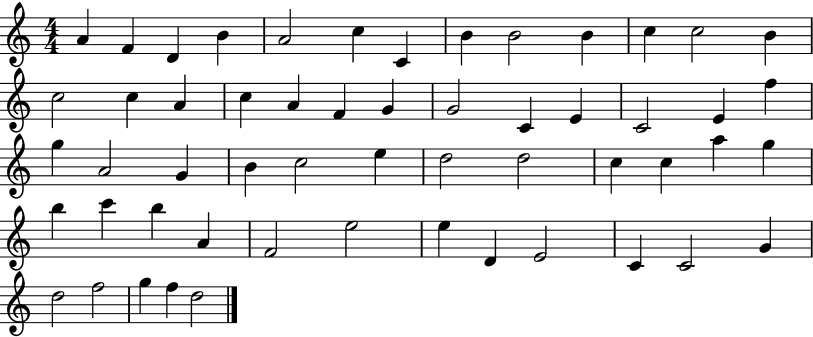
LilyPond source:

{
  \clef treble
  \numericTimeSignature
  \time 4/4
  \key c \major
  a'4 f'4 d'4 b'4 | a'2 c''4 c'4 | b'4 b'2 b'4 | c''4 c''2 b'4 | \break c''2 c''4 a'4 | c''4 a'4 f'4 g'4 | g'2 c'4 e'4 | c'2 e'4 f''4 | \break g''4 a'2 g'4 | b'4 c''2 e''4 | d''2 d''2 | c''4 c''4 a''4 g''4 | \break b''4 c'''4 b''4 a'4 | f'2 e''2 | e''4 d'4 e'2 | c'4 c'2 g'4 | \break d''2 f''2 | g''4 f''4 d''2 | \bar "|."
}